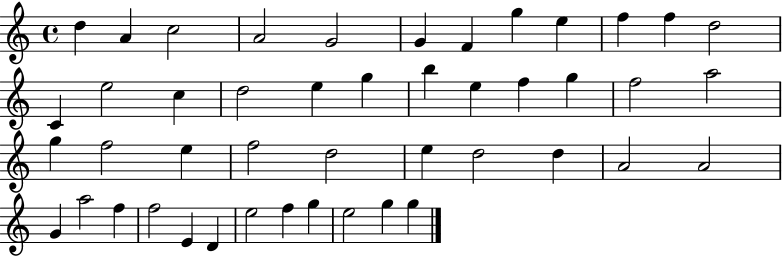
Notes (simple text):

D5/q A4/q C5/h A4/h G4/h G4/q F4/q G5/q E5/q F5/q F5/q D5/h C4/q E5/h C5/q D5/h E5/q G5/q B5/q E5/q F5/q G5/q F5/h A5/h G5/q F5/h E5/q F5/h D5/h E5/q D5/h D5/q A4/h A4/h G4/q A5/h F5/q F5/h E4/q D4/q E5/h F5/q G5/q E5/h G5/q G5/q